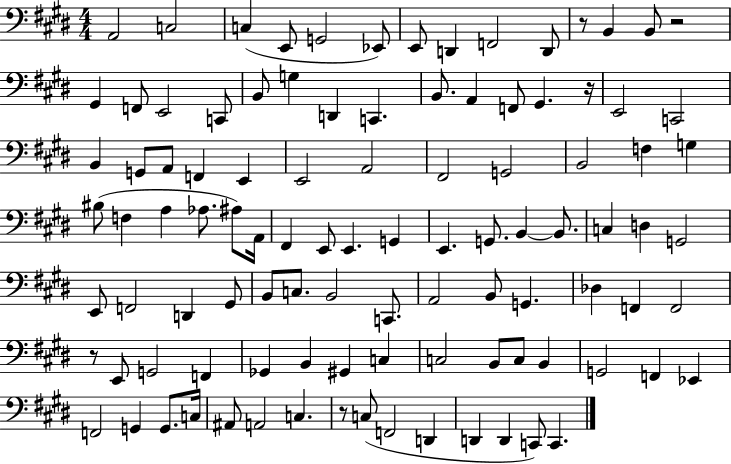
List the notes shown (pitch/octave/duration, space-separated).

A2/h C3/h C3/q E2/e G2/h Eb2/e E2/e D2/q F2/h D2/e R/e B2/q B2/e R/h G#2/q F2/e E2/h C2/e B2/e G3/q D2/q C2/q. B2/e. A2/q F2/e G#2/q. R/s E2/h C2/h B2/q G2/e A2/e F2/q E2/q E2/h A2/h F#2/h G2/h B2/h F3/q G3/q B#3/e F3/q A3/q Ab3/e. A#3/e A2/s F#2/q E2/e E2/q. G2/q E2/q. G2/e. B2/q B2/e. C3/q D3/q G2/h E2/e F2/h D2/q G#2/e B2/e C3/e. B2/h C2/e. A2/h B2/e G2/q. Db3/q F2/q F2/h R/e E2/e G2/h F2/q Gb2/q B2/q G#2/q C3/q C3/h B2/e C3/e B2/q G2/h F2/q Eb2/q F2/h G2/q G2/e. C3/s A#2/e A2/h C3/q. R/e C3/e F2/h D2/q D2/q D2/q C2/e C2/q.